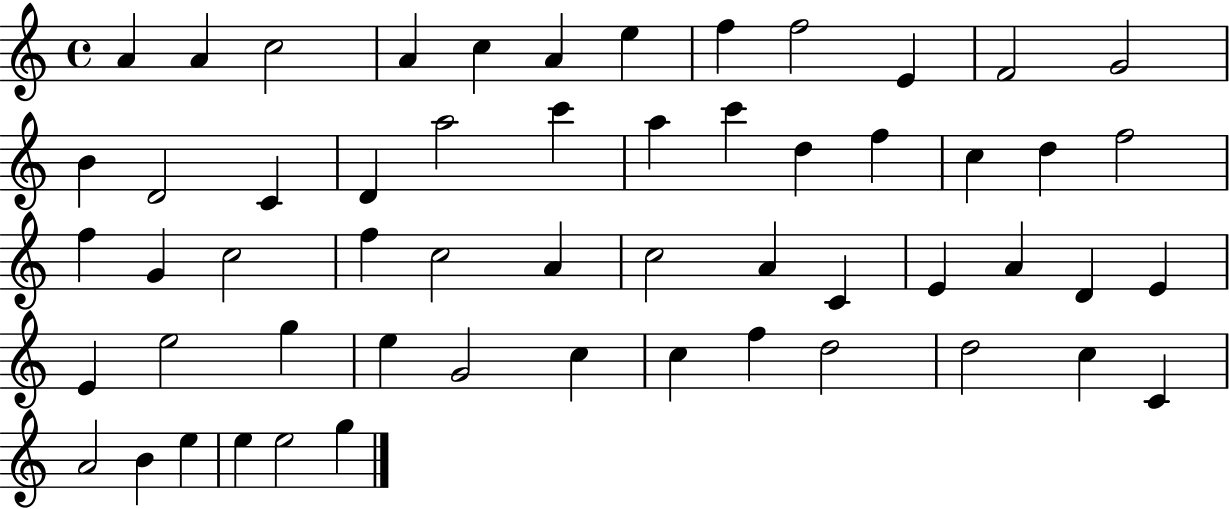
A4/q A4/q C5/h A4/q C5/q A4/q E5/q F5/q F5/h E4/q F4/h G4/h B4/q D4/h C4/q D4/q A5/h C6/q A5/q C6/q D5/q F5/q C5/q D5/q F5/h F5/q G4/q C5/h F5/q C5/h A4/q C5/h A4/q C4/q E4/q A4/q D4/q E4/q E4/q E5/h G5/q E5/q G4/h C5/q C5/q F5/q D5/h D5/h C5/q C4/q A4/h B4/q E5/q E5/q E5/h G5/q